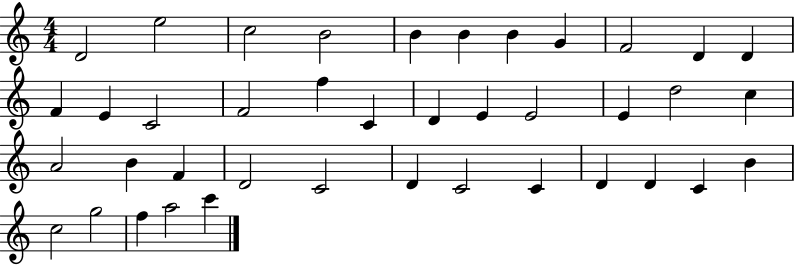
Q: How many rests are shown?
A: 0